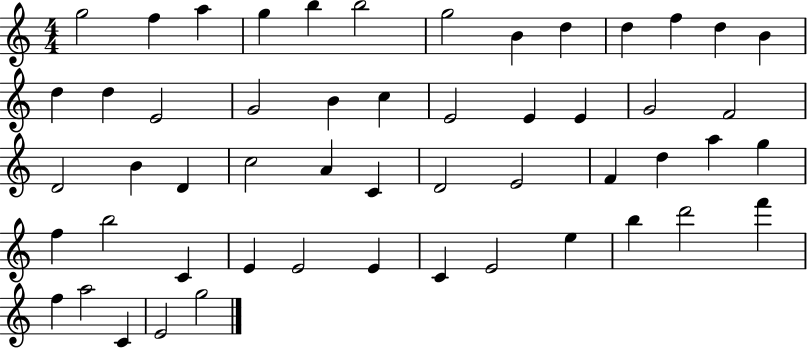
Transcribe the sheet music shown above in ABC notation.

X:1
T:
M:4/4
L:1/8
K:C
g4 f2 a2 | g2 b2 b4 | g4 B2 d2 | d2 f2 d2 B2 |
d2 d2 E4 | G4 B2 c2 | E4 E2 E2 | G4 F4 |
D4 B2 D2 | c4 A2 C2 | D4 E4 | F2 d2 a2 g2 |
f2 b4 C2 | E2 E4 E2 | C2 E4 e2 | b2 d'4 f'2 |
f2 a4 C2 | E4 g4 |]